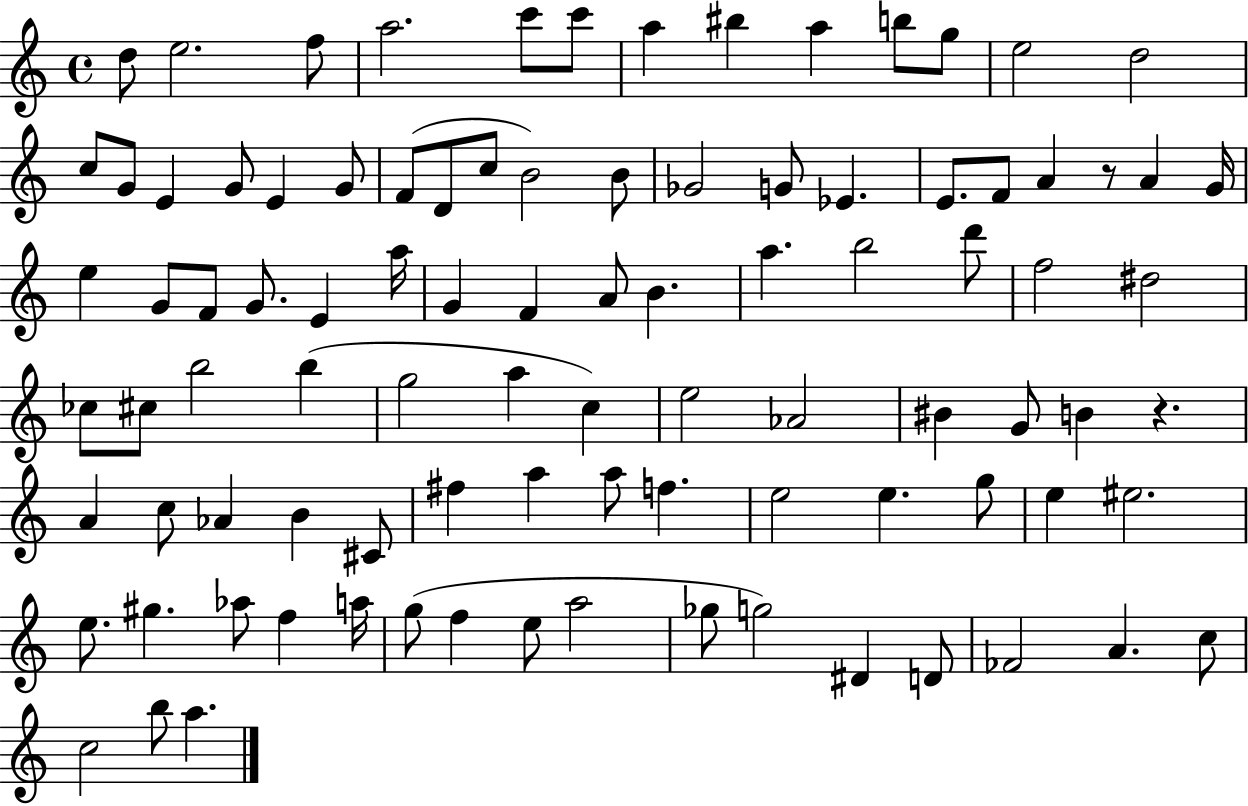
D5/e E5/h. F5/e A5/h. C6/e C6/e A5/q B#5/q A5/q B5/e G5/e E5/h D5/h C5/e G4/e E4/q G4/e E4/q G4/e F4/e D4/e C5/e B4/h B4/e Gb4/h G4/e Eb4/q. E4/e. F4/e A4/q R/e A4/q G4/s E5/q G4/e F4/e G4/e. E4/q A5/s G4/q F4/q A4/e B4/q. A5/q. B5/h D6/e F5/h D#5/h Cb5/e C#5/e B5/h B5/q G5/h A5/q C5/q E5/h Ab4/h B#4/q G4/e B4/q R/q. A4/q C5/e Ab4/q B4/q C#4/e F#5/q A5/q A5/e F5/q. E5/h E5/q. G5/e E5/q E#5/h. E5/e. G#5/q. Ab5/e F5/q A5/s G5/e F5/q E5/e A5/h Gb5/e G5/h D#4/q D4/e Fb4/h A4/q. C5/e C5/h B5/e A5/q.